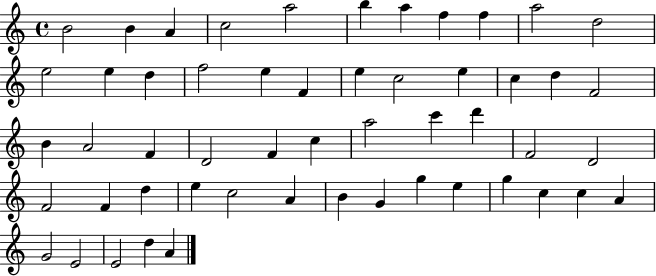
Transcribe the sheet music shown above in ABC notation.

X:1
T:
M:C
L:1/8
K:C
B4 B2 A2 | c4 a4 | b2 a2 f2 f2 | a4 d4 |
e4 e2 d2 | f4 e2 F2 | e2 c4 e2 | c2 d2 F4 |
B2 A4 F2 | D4 F2 c2 | a4 c'2 d'2 | F4 D4 |
F4 F2 d2 | e2 c4 A2 | B2 G2 g2 e2 | g2 c2 c2 A2 |
G4 E4 | E4 d2 A2 |]